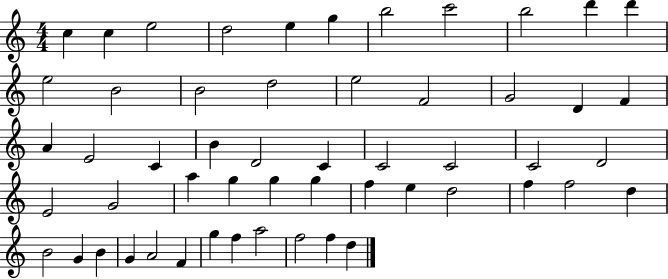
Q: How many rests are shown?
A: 0